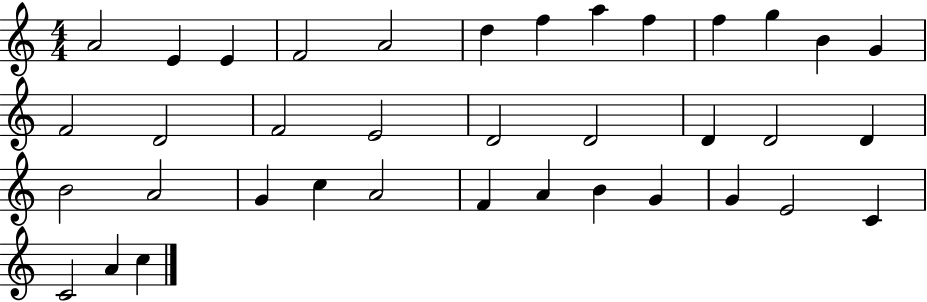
A4/h E4/q E4/q F4/h A4/h D5/q F5/q A5/q F5/q F5/q G5/q B4/q G4/q F4/h D4/h F4/h E4/h D4/h D4/h D4/q D4/h D4/q B4/h A4/h G4/q C5/q A4/h F4/q A4/q B4/q G4/q G4/q E4/h C4/q C4/h A4/q C5/q